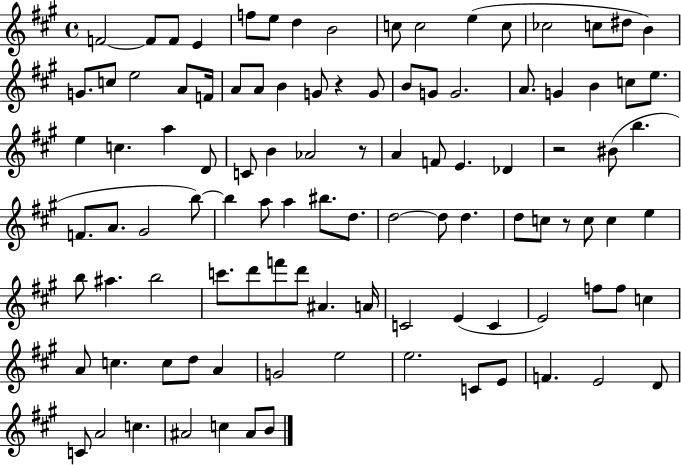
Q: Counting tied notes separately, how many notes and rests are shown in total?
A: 104